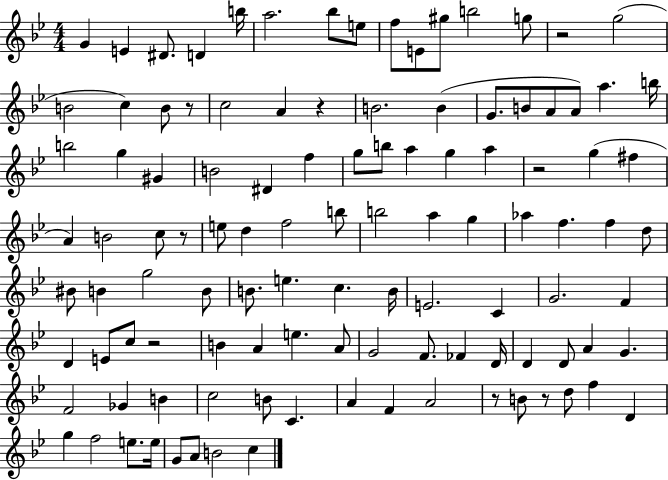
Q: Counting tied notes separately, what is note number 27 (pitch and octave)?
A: B5